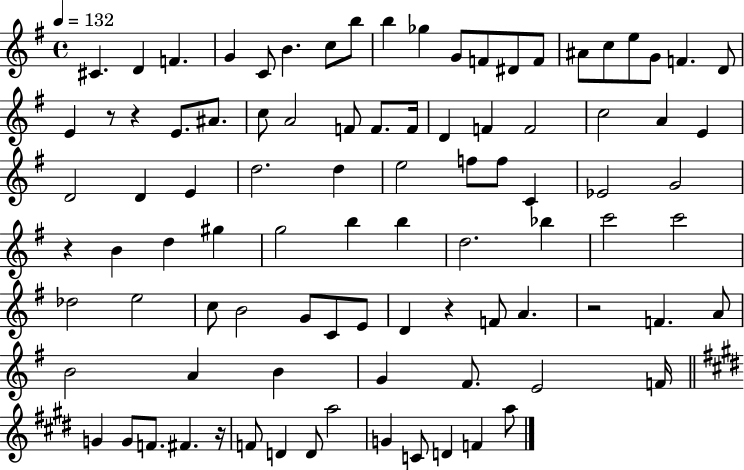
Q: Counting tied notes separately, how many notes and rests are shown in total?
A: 93